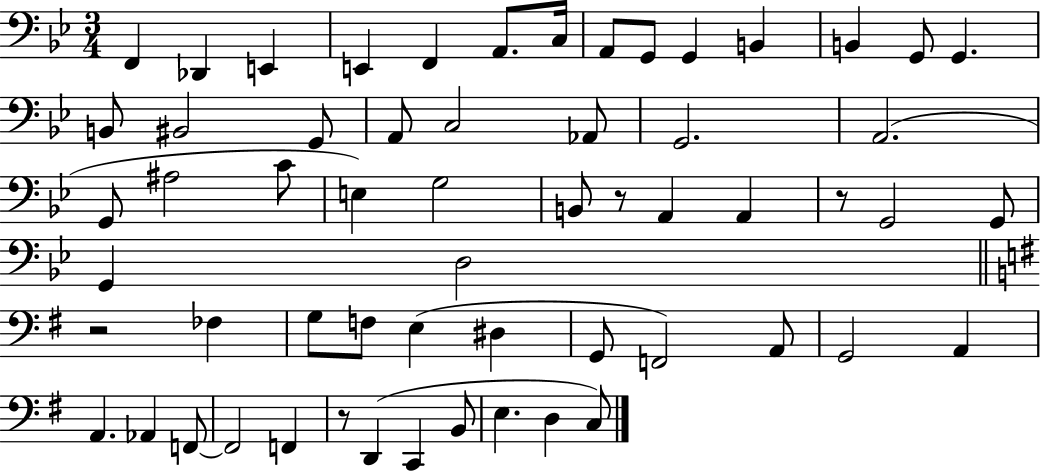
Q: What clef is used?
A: bass